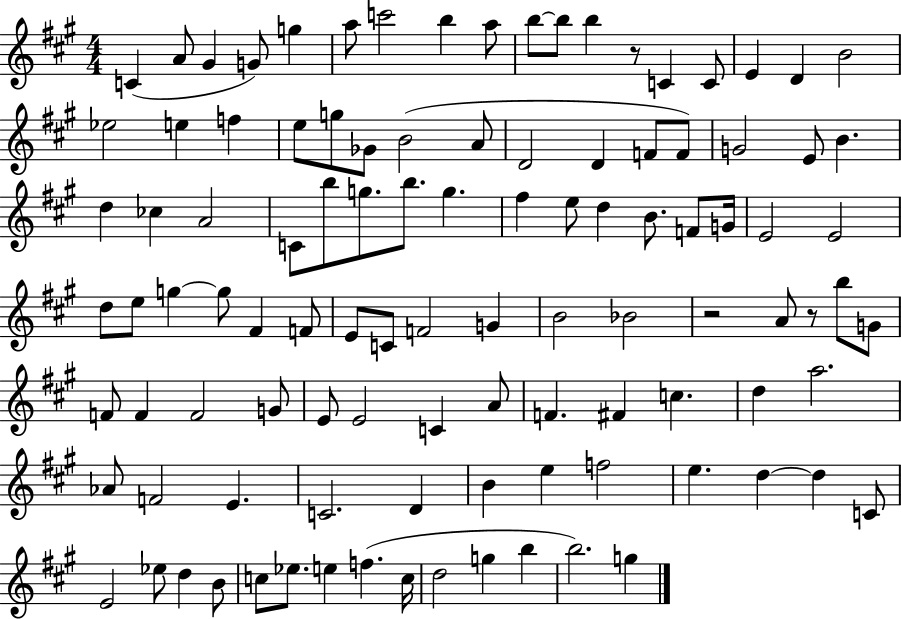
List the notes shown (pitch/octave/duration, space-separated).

C4/q A4/e G#4/q G4/e G5/q A5/e C6/h B5/q A5/e B5/e B5/e B5/q R/e C4/q C4/e E4/q D4/q B4/h Eb5/h E5/q F5/q E5/e G5/e Gb4/e B4/h A4/e D4/h D4/q F4/e F4/e G4/h E4/e B4/q. D5/q Cb5/q A4/h C4/e B5/e G5/e. B5/e. G5/q. F#5/q E5/e D5/q B4/e. F4/e G4/s E4/h E4/h D5/e E5/e G5/q G5/e F#4/q F4/e E4/e C4/e F4/h G4/q B4/h Bb4/h R/h A4/e R/e B5/e G4/e F4/e F4/q F4/h G4/e E4/e E4/h C4/q A4/e F4/q. F#4/q C5/q. D5/q A5/h. Ab4/e F4/h E4/q. C4/h. D4/q B4/q E5/q F5/h E5/q. D5/q D5/q C4/e E4/h Eb5/e D5/q B4/e C5/e Eb5/e. E5/q F5/q. C5/s D5/h G5/q B5/q B5/h. G5/q